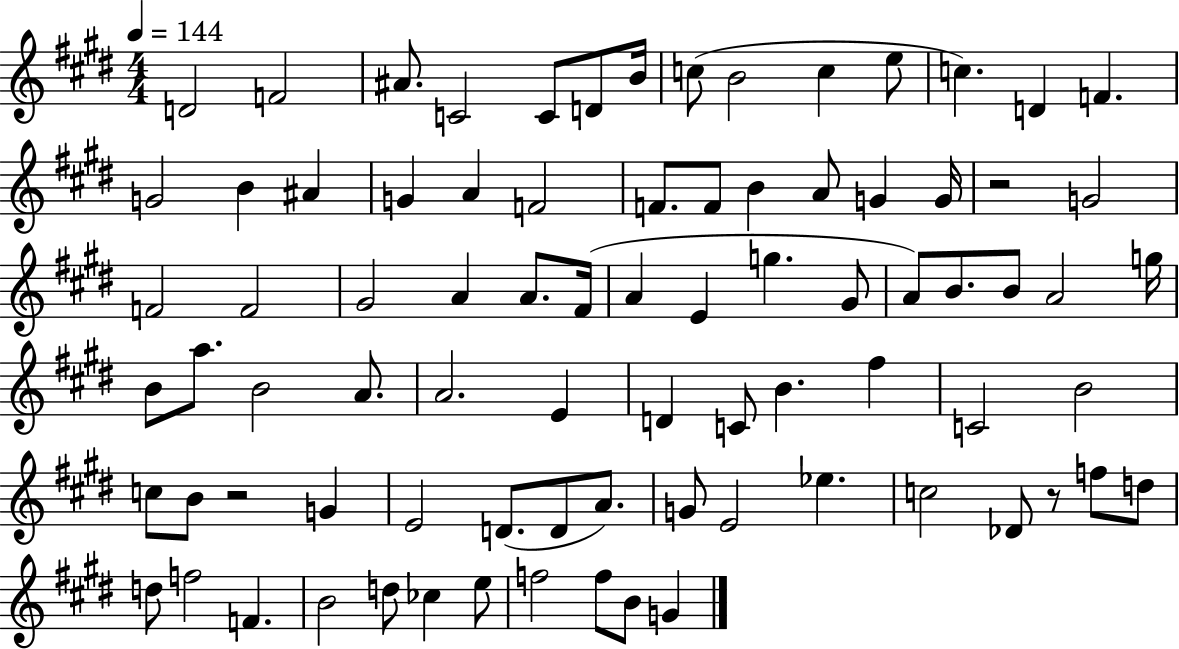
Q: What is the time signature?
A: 4/4